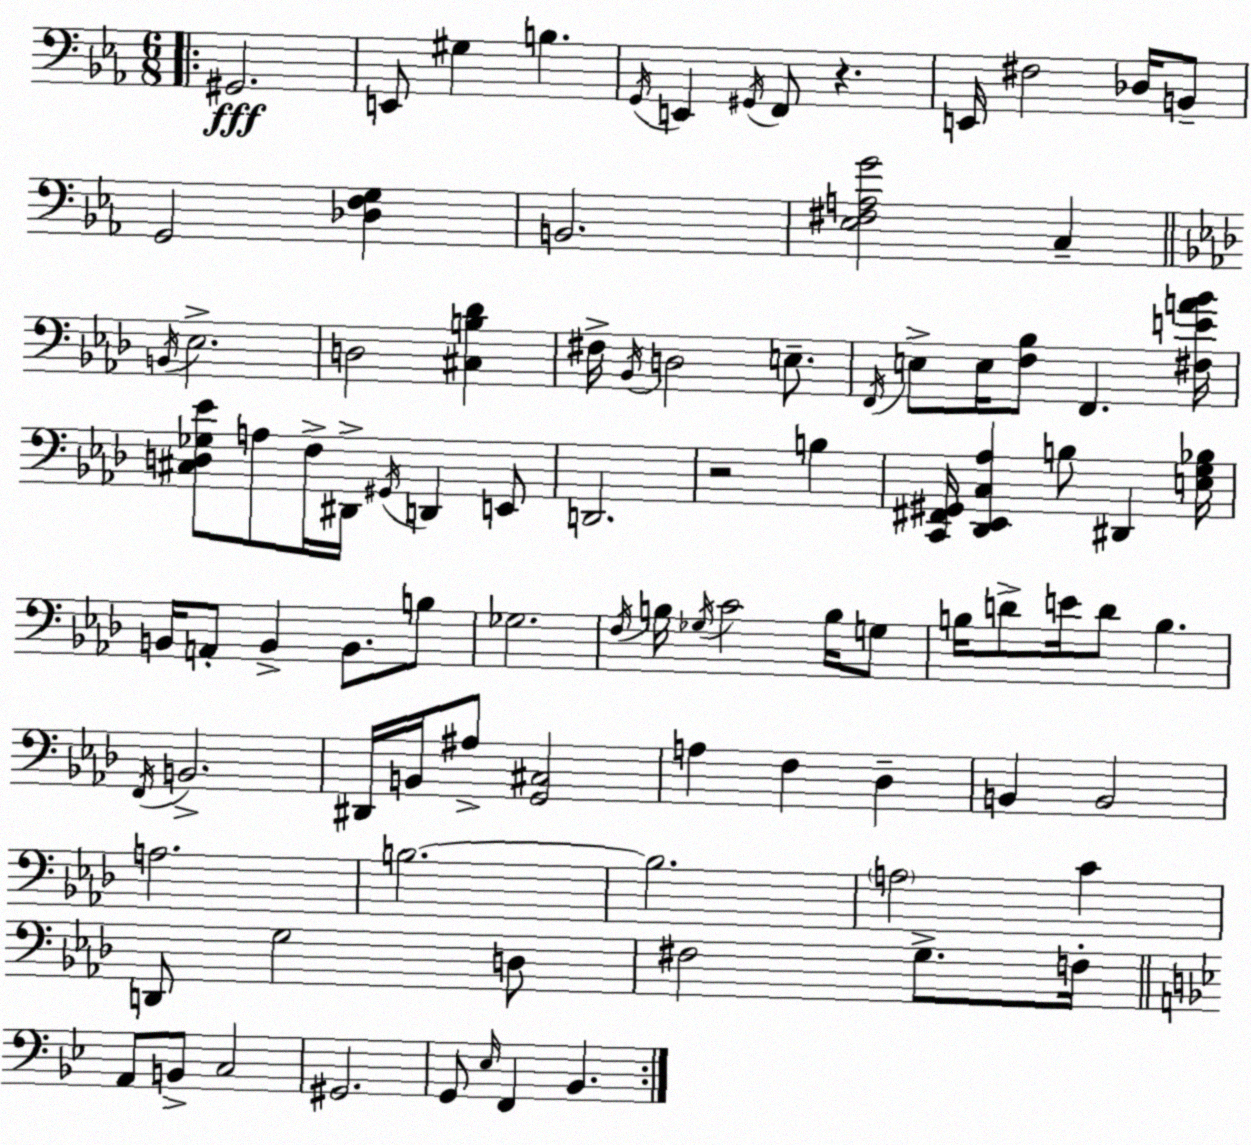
X:1
T:
M:6/8
L:1/8
K:Eb clef=bass
|: !fff!^G,,6 | =E,, ^G,2 =B,3 | {/G,,/2} =E,,2 {/^G,,/2} F,, z3 | =E,,/2 ^F,4 _D,/2 !tenuto!=B,, |
G,,4 [_D,F,G,]2 | =B,,6 | [E,^F,=A,G]4 !tenuto!C,2 ||
K:Fm clef=bass
{/=B,,/2} !accent!E,6 | =D,4 [^C,=B,_D]2 | !accent!^F,/2 {/B,,/2} =D,4 !tenuto!=E,3/2 | {/F,,/2} !accent!=E, =E,/2 [F,B,] F,,3 [^F,=E=AB]/2 |
[^C,=D,_G,E] =A, !accent!F,/2 !accent!^D,,/2 {/^G,,/2} =D,,2 =E,, | =D,,6 | z4 =B,2 | [C,,^F,,^G,,]/2 [D,,E,,C,A,]2 =B, ^D,,2 [=E,=G,_B,]/2 |
=B,,/2 .=A,, !accent!=B,,2 =B,,3/2 =B, | _G,6 | {/F,/2} =B,/2 {/_G,/2} C4 =B,/2 =G, | =B,/2 !accent!=D =E/2 =D =B,3 |
{/F,,/2} !accent!=B,,6 | ^D,,/2 =B,,/2 !accent!^A, [G,,^C,]4 | =A,2 F,2 !tenuto!D,2 | =B,,2 =B,,4 |
=A,6 | =B,6- | =B,6 | =A,4 C2 |
=D,, G,4 =D, | ^F,4 !accent!G,3/2 .=F,/2 ||
K:Bb clef=bass
A,, !accent!=B,, C,4 | ^G,,6 | G,, {E,/2} F,,2 B,,3 :|